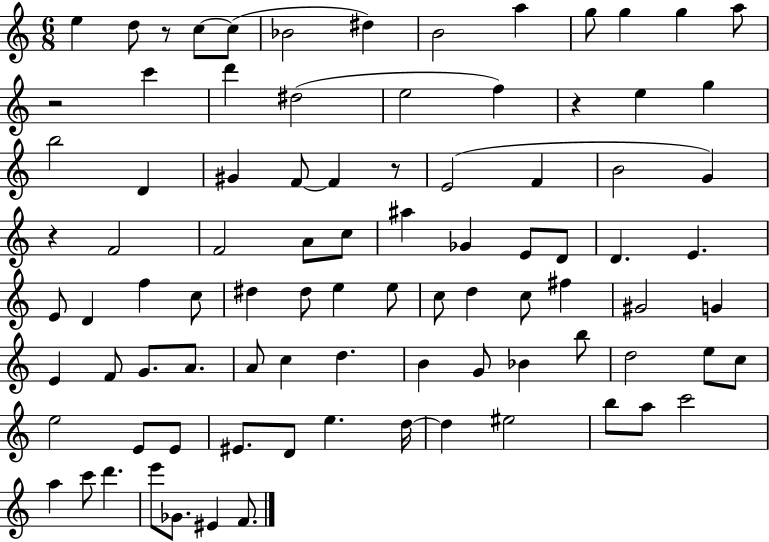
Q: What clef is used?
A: treble